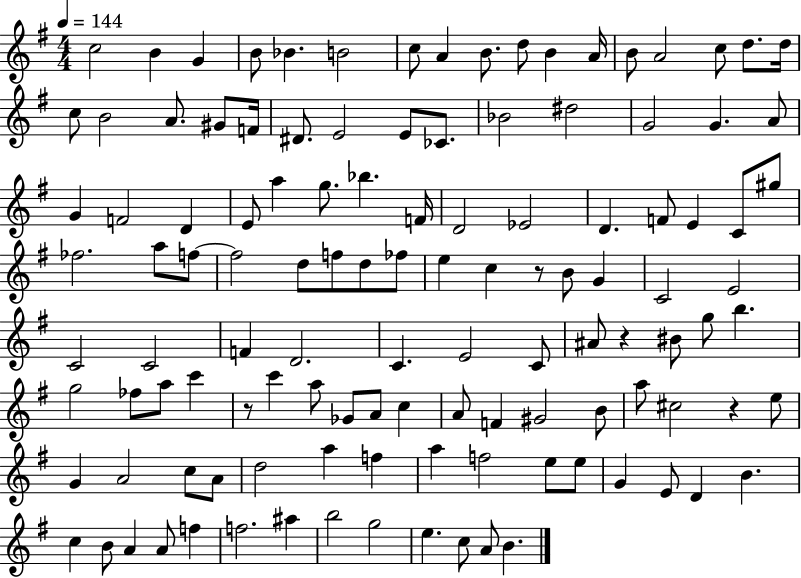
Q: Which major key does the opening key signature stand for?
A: G major